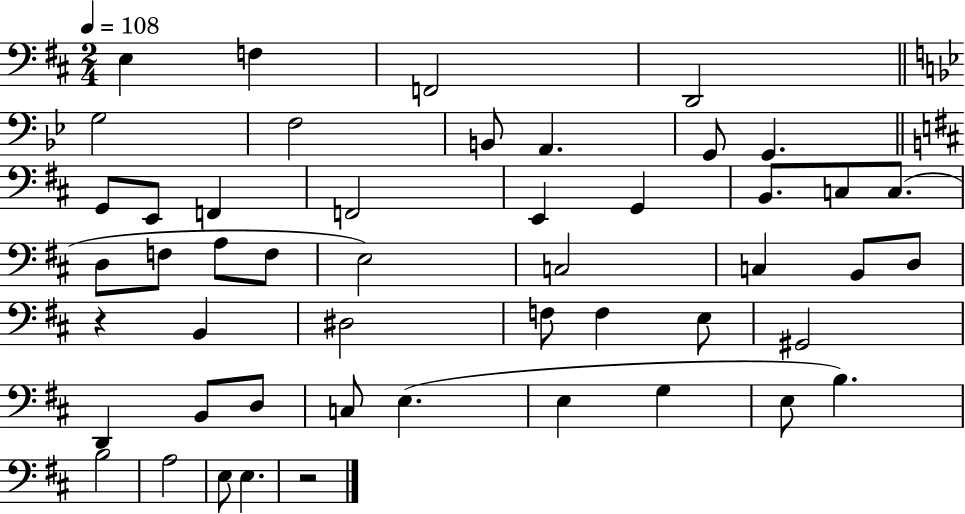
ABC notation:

X:1
T:
M:2/4
L:1/8
Q:1/4=108
K:D clef=bass
E,2 =F,2 | =F,,4 | D,,4 ||
K:Gm clef=bass
G,4 | F,4 | =B,, A,,3 | G,, G,,3 ||
K:Bm clef=bass
G,, E,, =F,,2 | =F,,4 | E,,2 G,,2 | B,,3/2 =C, (=C,3/2 |
D, =F, A, =F, | E,4) | =C,4 | =C,2 B,, D, |
z2 B,,2 | ^D,4 | =F, =F,2 E, | ^G,,4 |
D,,2 B,, D, | =C, (E,3 | E,2 G,2 | E, B,3) |
B,4 | A,4 | E, E,3 | z4 |]